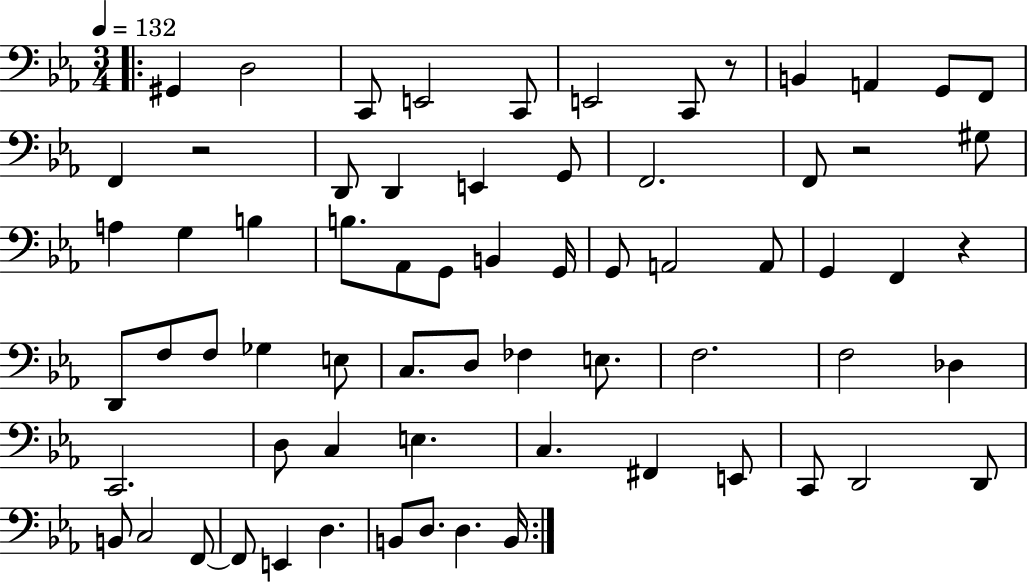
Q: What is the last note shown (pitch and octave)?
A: B2